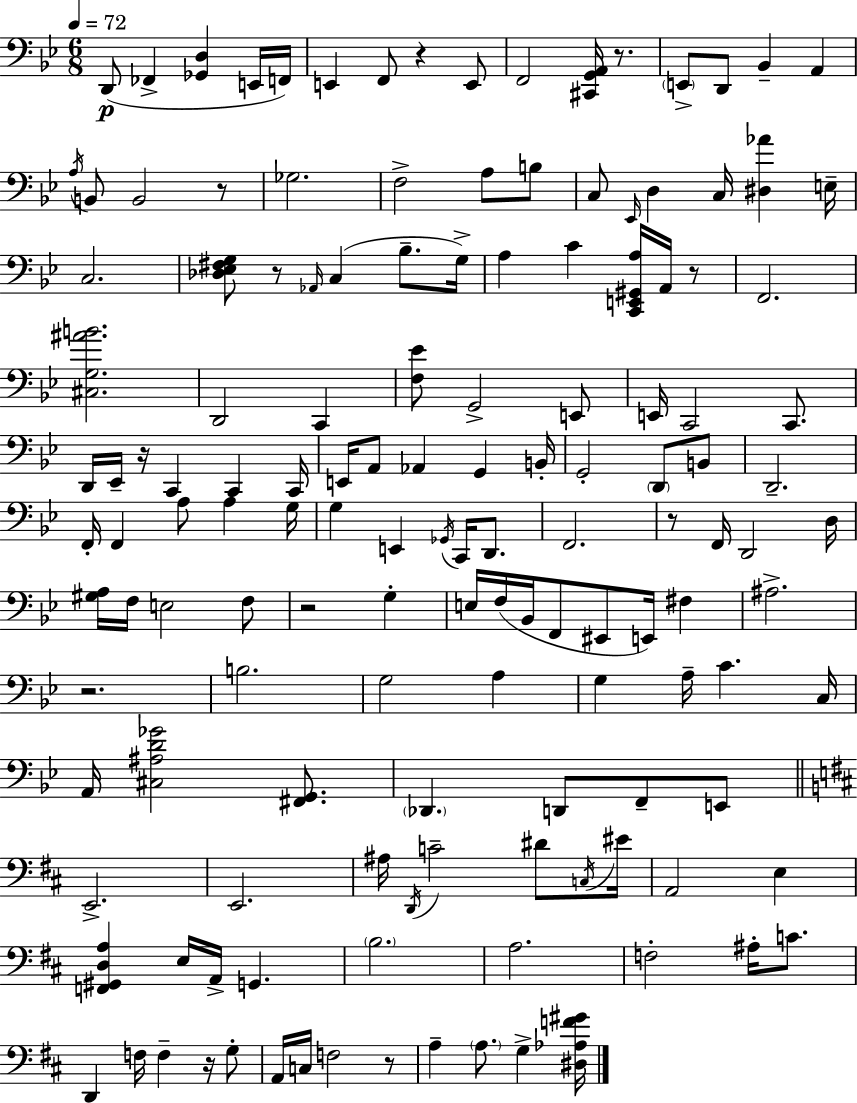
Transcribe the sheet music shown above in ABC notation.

X:1
T:
M:6/8
L:1/8
Q:1/4=72
K:Bb clef=bass
(!p!D,, !accent!_F,,2 [_G,,D,]2 =E,,/2 =F,,/2) | =E,,2 F,, z2 =E,, | F,,4 [^C,,G,,A,,]/2 z3/2 | !accent!=E,, D,, !tenuto!B,,2 A,,2 |
{/A,/2} =B,, =B,,4 z | _G,6 | !accent!F,4 A, =B, | C, {E,,/2} D,2 C,/2 [^D,_A]2 !tenuto!=E,/2 |
C,6 | [_D,E,^F,G,] z {_A,,/2} (C,2 !tenuto!B,3/2 !accent!G,/2) | A,2 C2 [C,,=E,,^G,,A,]/2 A,,/2 z | F,,6 |
[^C,G,^A=B]6 | D,,4 C,,2 | [F,E] !accent!G,,4 =E,, | =E,,/2 C,,4 C,,3/2 |
D,,/2 !tenuto!E,,/2 z/2 C,,2 C,,2 C,,/2 | =E,,/2 A,, _A,,2 G,,2 .=B,,/2 | .G,,4 D,, =B,, | !tenuto!D,,6 |
.F,,/2 F,,2 A, A,2 G,/2 | G,2 =E,,2 {/_G,,/2} C,,/2 D,,3/2 | F,,6 | z F,,/2 D,,4 D,/2 |
[^G,A,]/2 F,/2 =E,4 F, | z4 .G,2 | =E,/2 (F,/2 B,,/2 F,, ^E,, =E,,/2) ^F,2 | !accent!^A,6 |
z6 | =B,6 | G,4 A,2 | G,2 !tenuto!A,/2 C3 C,/2 |
A,,/2 [^C,^A,D_G]4 [^F,,=G,,]3/2 | _D,,3 =D,, !tenuto!F,, =E,, ||
K:D clef=bass
!accent!E,,6 | E,,6 | ^A,/2 {/D,,/2} !tenuto!=C4 ^D {/=C,/2} ^E/2 | A,,4 E,2 |
[=F,,^G,,D,A,]2 E,/2 !accent!A,,/2 =G,,3 | B,6 | A,6 | .=F,4 .^A,/2 =C3/2 |
D,,2 =F,/2 !tenuto!=F,2 z/2 .G, | A,,/2 =C,/2 =F,4 z | !tenuto!A,2 A,3/2 !accent!G,2 [^D,_A,=F^G]/2 |]